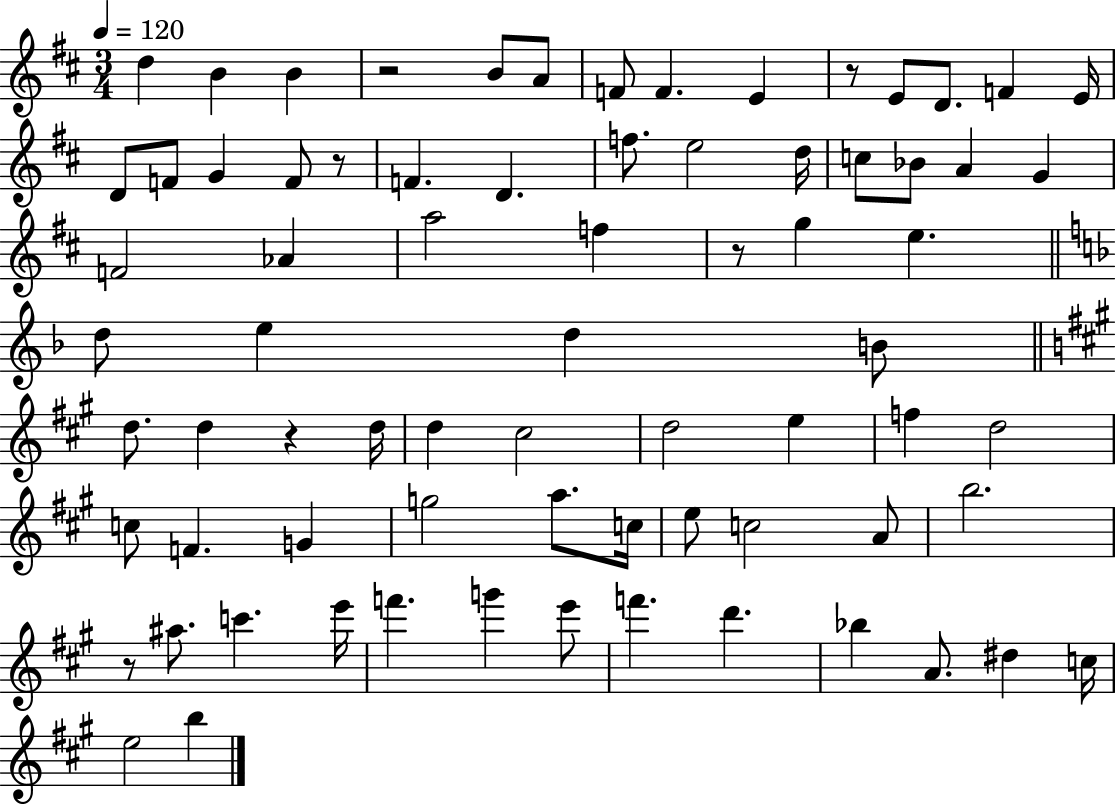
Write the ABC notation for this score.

X:1
T:
M:3/4
L:1/8
Q:1/4=120
K:D
d2 B2 B2 | z4 B A | =F =F3 E2 | z E D3/2 =F2 E/2 |
D =F G2 =F z | =F3 D3 | =f3/2 e4 d/2 | =c _B A2 G2 |
=F4 _A2 | a4 =f2 | z g2 e3 ||
K:Dm
d e2 d2 =B ||
K:A
d3/2 d2 z2 d/2 | d2 c4 | d4 e2 | =f2 d4 |
=c =F3 =G2 | =g4 a3/2 =c/2 | e =c4 A | b6 |
z ^a3/2 =c'3 e'/2 | =f'3 =g'2 e' | =f'3 d'3 | _b2 A3/2 ^d2 =c/2 |
e4 b2 |]